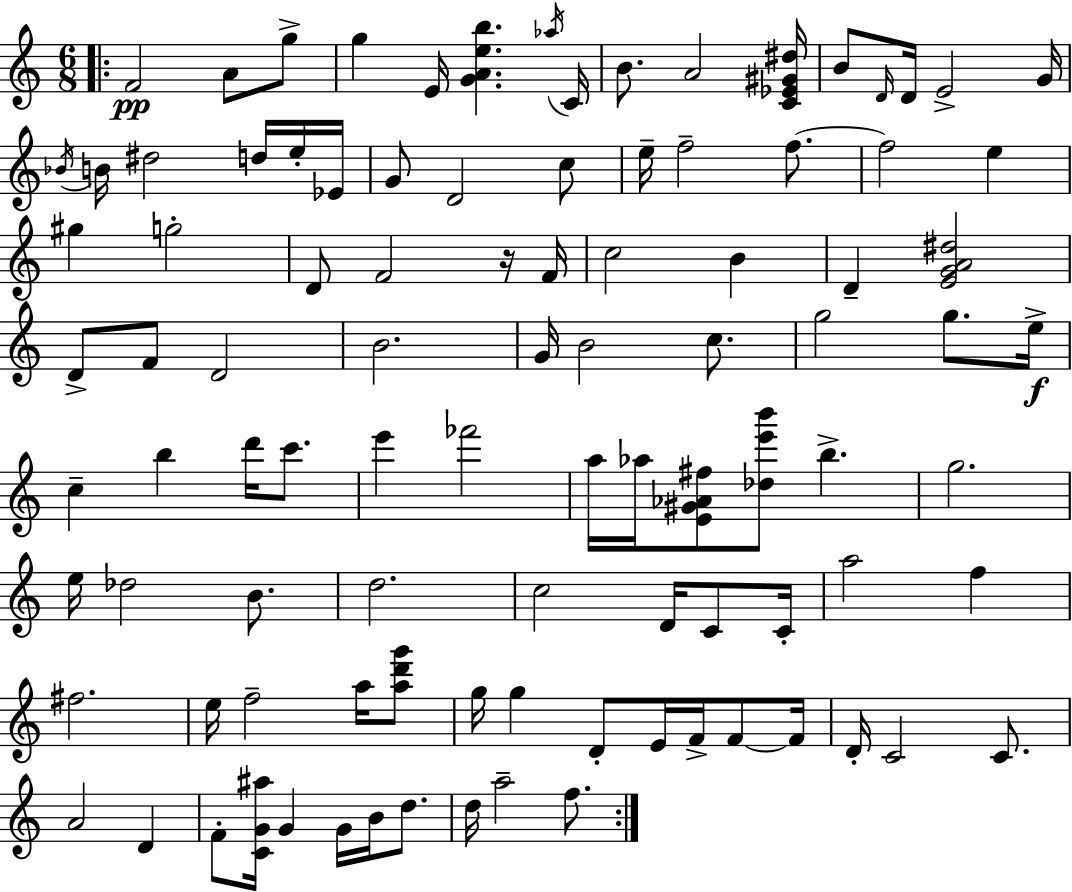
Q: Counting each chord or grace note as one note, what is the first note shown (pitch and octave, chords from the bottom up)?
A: F4